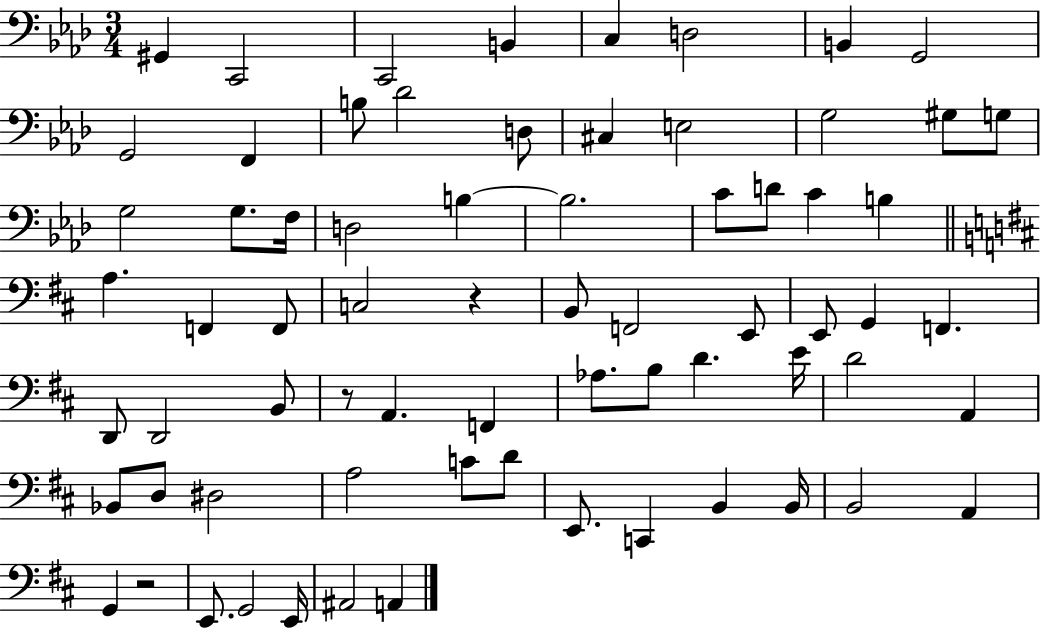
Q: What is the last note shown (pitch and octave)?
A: A2